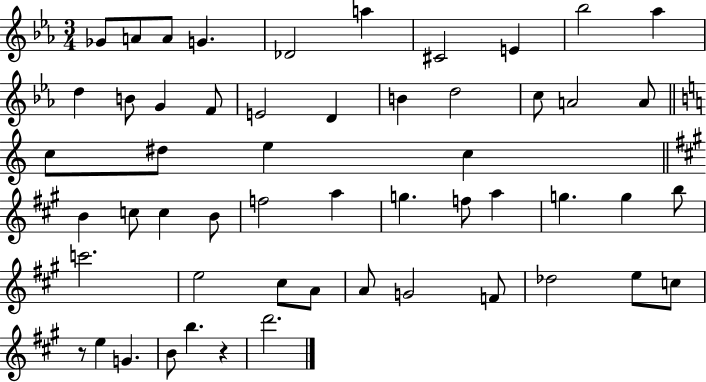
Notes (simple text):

Gb4/e A4/e A4/e G4/q. Db4/h A5/q C#4/h E4/q Bb5/h Ab5/q D5/q B4/e G4/q F4/e E4/h D4/q B4/q D5/h C5/e A4/h A4/e C5/e D#5/e E5/q C5/q B4/q C5/e C5/q B4/e F5/h A5/q G5/q. F5/e A5/q G5/q. G5/q B5/e C6/h. E5/h C#5/e A4/e A4/e G4/h F4/e Db5/h E5/e C5/e R/e E5/q G4/q. B4/e B5/q. R/q D6/h.